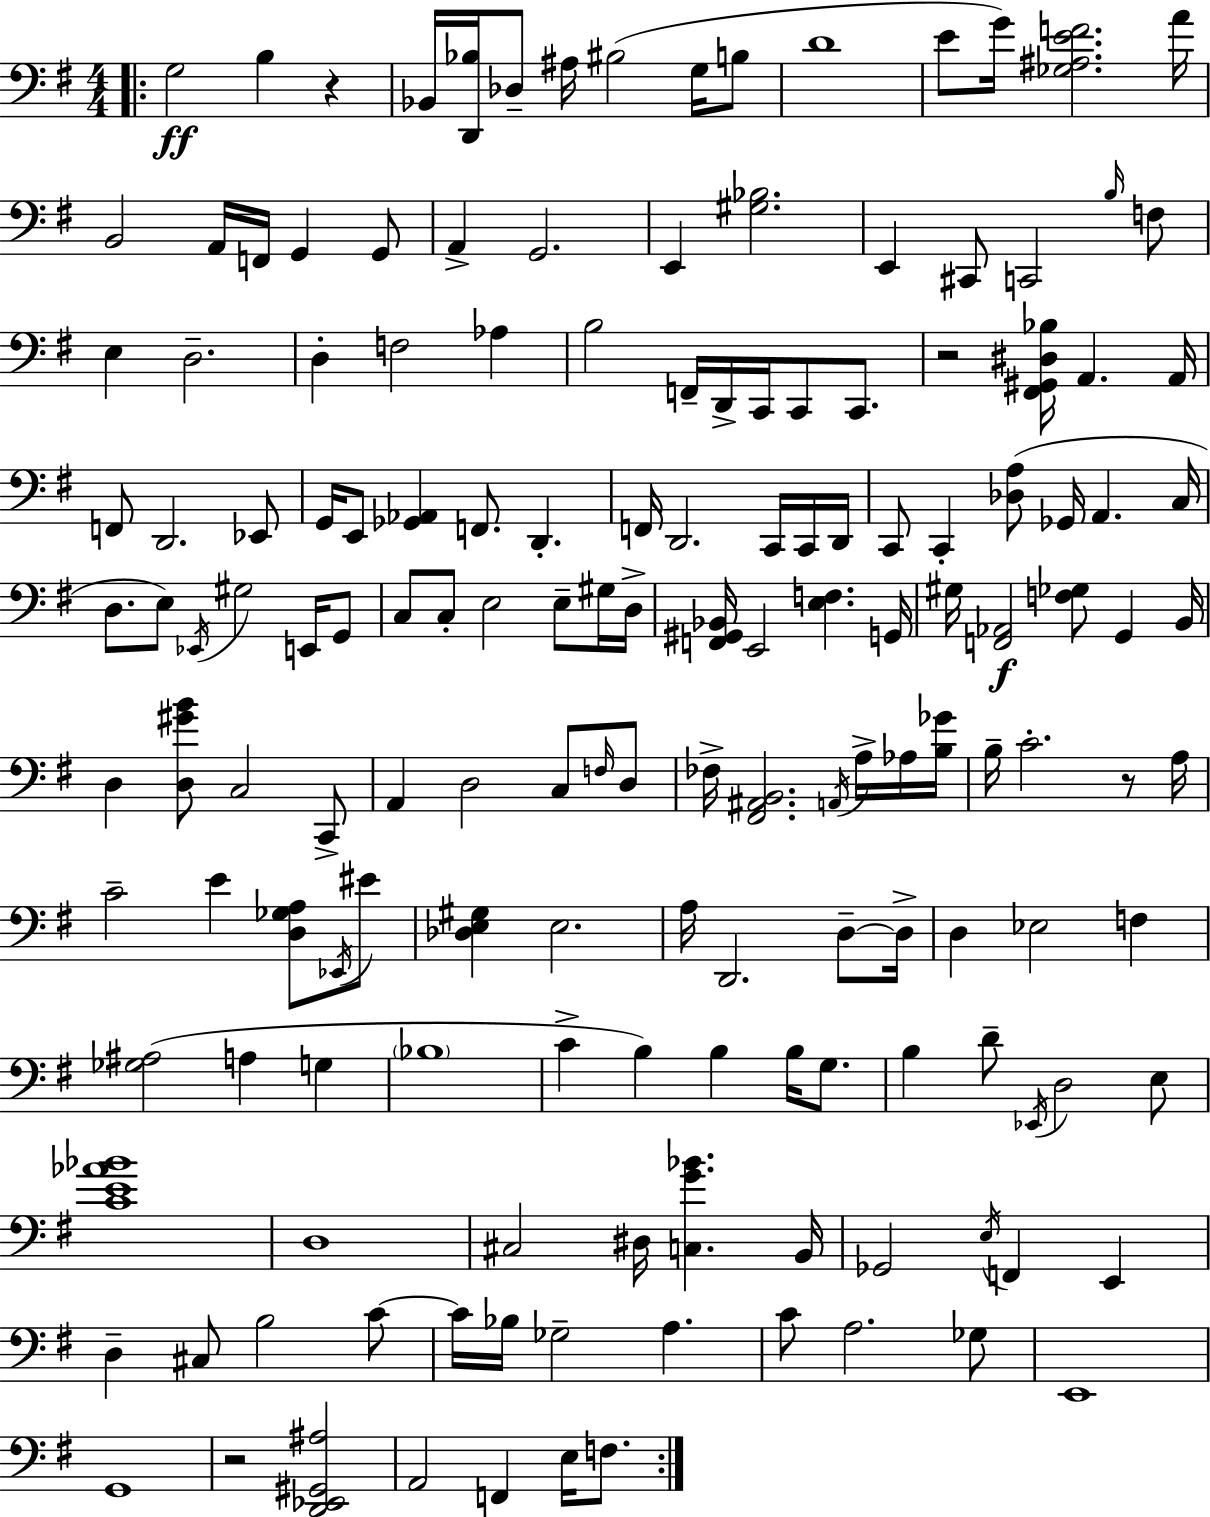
{
  \clef bass
  \numericTimeSignature
  \time 4/4
  \key g \major
  \repeat volta 2 { \bar ".|:" g2\ff b4 r4 | bes,16 <d, bes>16 des8-- ais16 bis2( g16 b8 | d'1 | e'8 g'16) <ges ais e' f'>2. a'16 | \break b,2 a,16 f,16 g,4 g,8 | a,4-> g,2. | e,4 <gis bes>2. | e,4 cis,8 c,2 \grace { b16 } f8 | \break e4 d2.-- | d4-. f2 aes4 | b2 f,16-- d,16-> c,16 c,8 c,8. | r2 <fis, gis, dis bes>16 a,4. a,16 | \break f,8 d,2. ees,8 | g,16 e,8 <ges, aes,>4 f,8. d,4.-. | f,16 d,2. c,16 c,16 d,16 | c,8 c,4-. <des a>8( ges,16 a,4. c16 | \break d8. e8) \acciaccatura { ees,16 } gis2 e,16 g,8 | c8 c8-. e2 e8-- gis16 d16-> | <f, gis, bes,>16 e,2 <e f>4. g,16 | gis16 <f, aes,>2\f <f ges>8 g,4 b,16 | \break d4 <d gis' b'>8 c2 c,8-> | a,4 d2 c8 \grace { f16 } d8 | fes16-> <fis, ais, b,>2. \acciaccatura { a,16 } a16-> aes16 <b ges'>16 | b16-- c'2.-. r8 a16 | \break c'2-- e'4 <d ges a>8 \acciaccatura { ees,16 } eis'8 | <des e gis>4 e2. | a16 d,2. d8--~ d16-> | d4 ees2 f4 | \break <ges ais>2( a4 g4 | \parenthesize bes1 | c'4-> b4) b4 b16 g8. | b4 d'8-- \acciaccatura { ees,16 } d2 e8 | \break <c' e' aes' bes'>1 | d1 | cis2 dis16 <c g' bes'>4. b,16 | ges,2 \acciaccatura { e16 } f,4 e,4 | \break d4-- cis8 b2 c'8~ | c'16 bes16 ges2-- a4. | c'8 a2. ges8 | e,1 | \break g,1 | r2 <d, ees, gis, ais>2 | a,2 f,4 e16 f8. | }
}